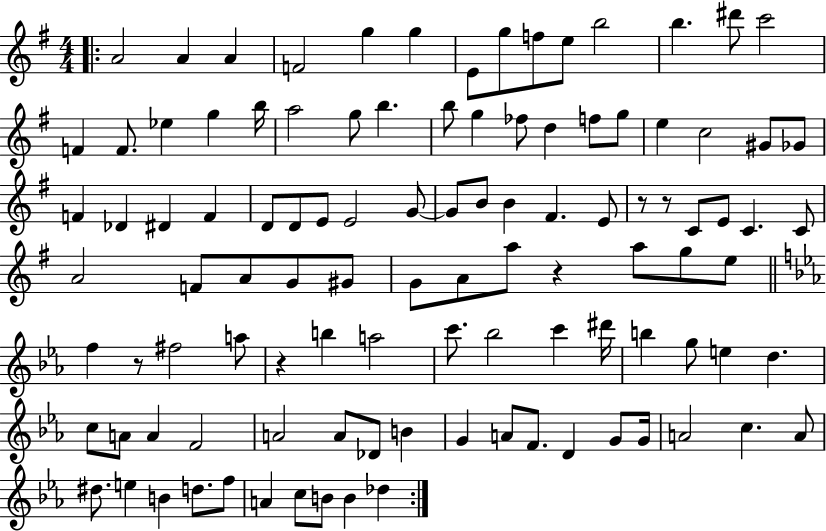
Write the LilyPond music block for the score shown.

{
  \clef treble
  \numericTimeSignature
  \time 4/4
  \key g \major
  \repeat volta 2 { \bar ".|:" a'2 a'4 a'4 | f'2 g''4 g''4 | e'8 g''8 f''8 e''8 b''2 | b''4. dis'''8 c'''2 | \break f'4 f'8. ees''4 g''4 b''16 | a''2 g''8 b''4. | b''8 g''4 fes''8 d''4 f''8 g''8 | e''4 c''2 gis'8 ges'8 | \break f'4 des'4 dis'4 f'4 | d'8 d'8 e'8 e'2 g'8~ | g'8 b'8 b'4 fis'4. e'8 | r8 r8 c'8 e'8 c'4. c'8 | \break a'2 f'8 a'8 g'8 gis'8 | g'8 a'8 a''8 r4 a''8 g''8 e''8 | \bar "||" \break \key c \minor f''4 r8 fis''2 a''8 | r4 b''4 a''2 | c'''8. bes''2 c'''4 dis'''16 | b''4 g''8 e''4 d''4. | \break c''8 a'8 a'4 f'2 | a'2 a'8 des'8 b'4 | g'4 a'8 f'8. d'4 g'8 g'16 | a'2 c''4. a'8 | \break dis''8. e''4 b'4 d''8. f''8 | a'4 c''8 b'8 b'4 des''4 | }
}